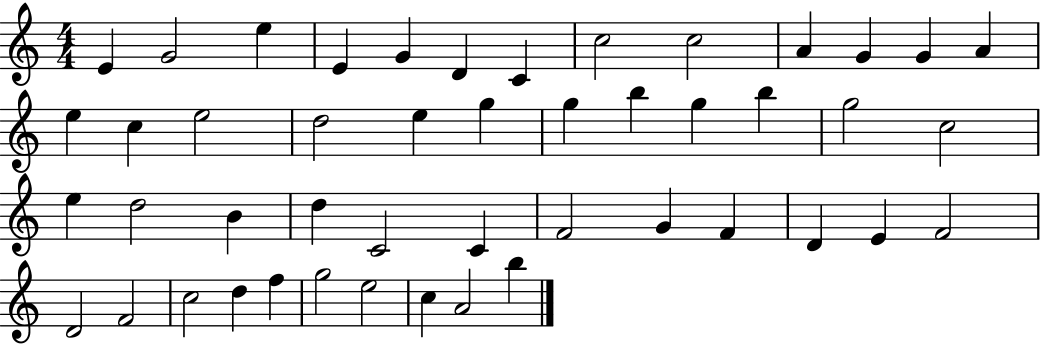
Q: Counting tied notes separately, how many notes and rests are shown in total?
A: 47